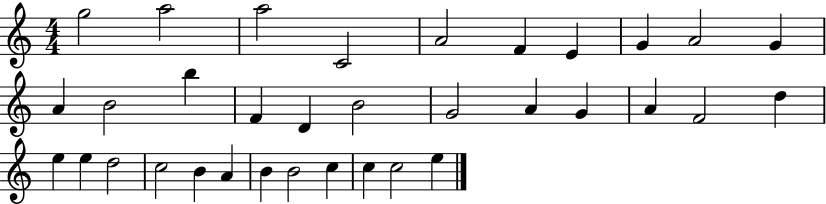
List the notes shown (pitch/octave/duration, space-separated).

G5/h A5/h A5/h C4/h A4/h F4/q E4/q G4/q A4/h G4/q A4/q B4/h B5/q F4/q D4/q B4/h G4/h A4/q G4/q A4/q F4/h D5/q E5/q E5/q D5/h C5/h B4/q A4/q B4/q B4/h C5/q C5/q C5/h E5/q